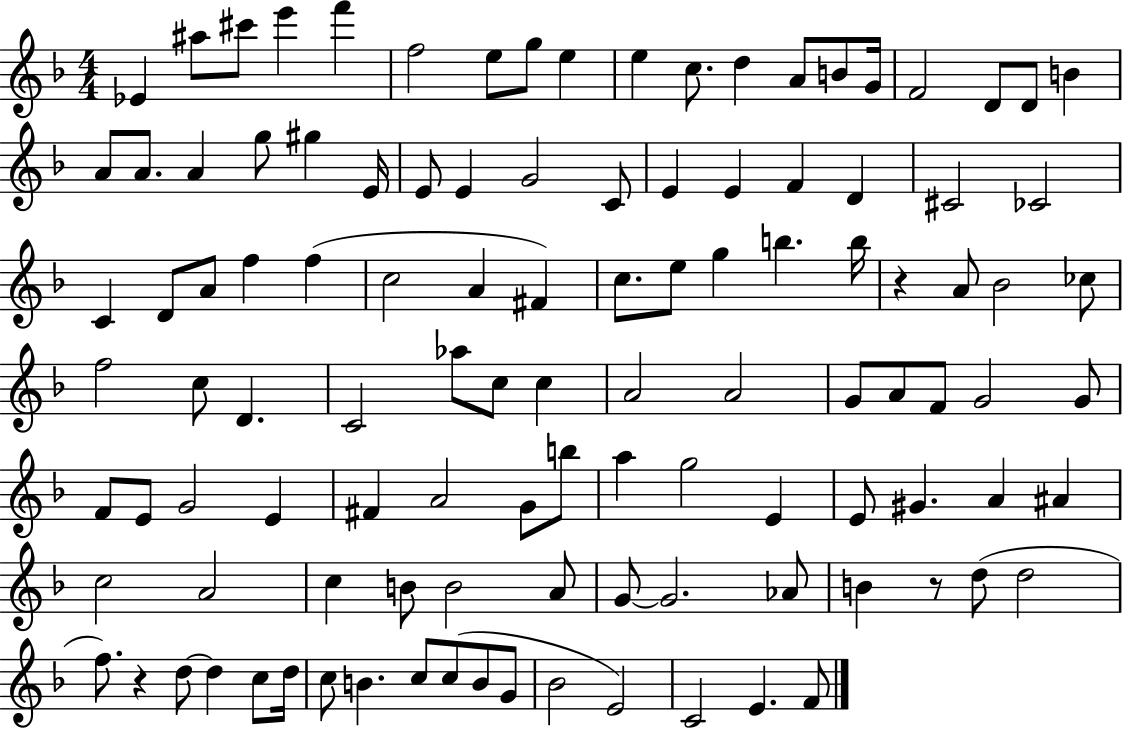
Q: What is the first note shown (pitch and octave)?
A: Eb4